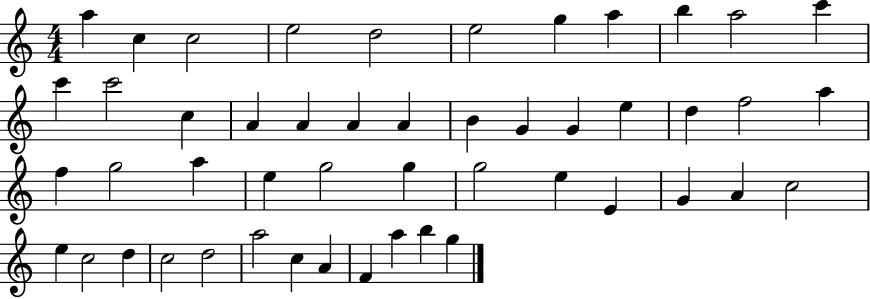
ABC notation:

X:1
T:
M:4/4
L:1/8
K:C
a2 c2 c4 | e4 d4 | e4 g2 a2 | b2 a4 c'2 |
c'2 c'4 c2 | A2 A2 A2 A2 | B2 G2 G2 e2 | d2 f4 a2 |
f2 g4 a2 | e2 g4 g2 | g4 e2 E2 | G2 A2 c4 |
e2 c4 d2 | c4 d4 | a4 c2 A2 | F2 a2 b2 g2 |]